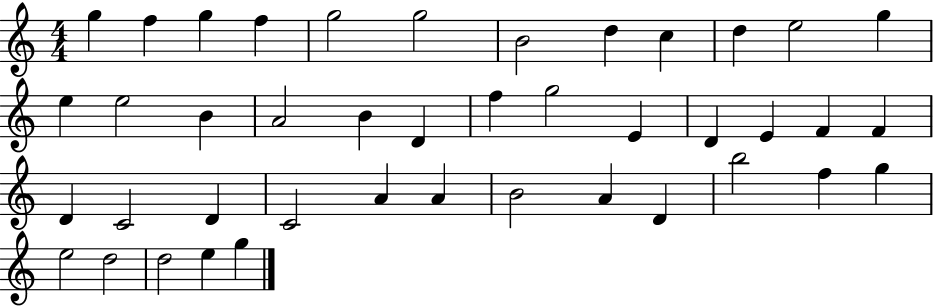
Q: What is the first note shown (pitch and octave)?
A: G5